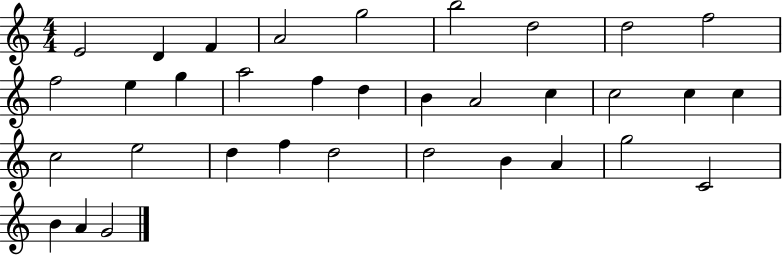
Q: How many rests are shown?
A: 0